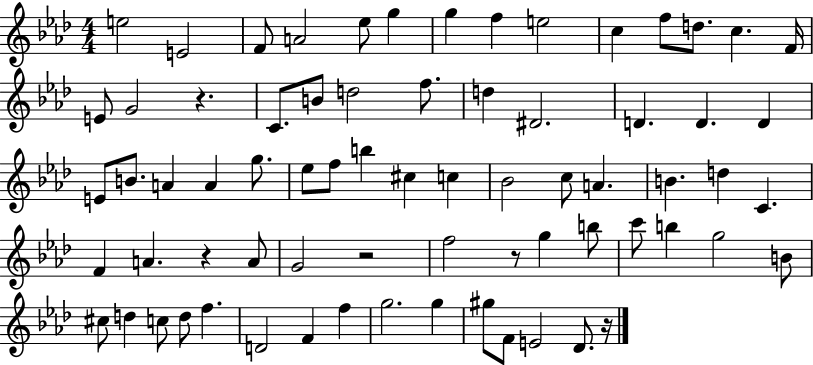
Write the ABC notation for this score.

X:1
T:
M:4/4
L:1/8
K:Ab
=e4 =E4 | F =A4 e g2 | g2 f2 =e4 | c2 f =d3/2 c3 F/2 |
=E G4 z3 | C3/2 =B =d4 f3/2 | =d2 ^D6 | =D3 =D3 =D2 |
=E =B3/2 =A2 =A2 g3/2 | e f =b2 ^c2 =c2 | B4 c =A3 | =B3 =d2 C3 |
F2 =A3 z2 =A | G4 z4 | f4 z g2 =b | c' =b2 g4 =B |
^c =d2 =c =d f3 | =D4 F2 f2 | g6 g2 | ^g F =E4 D3/2 z/2 |]